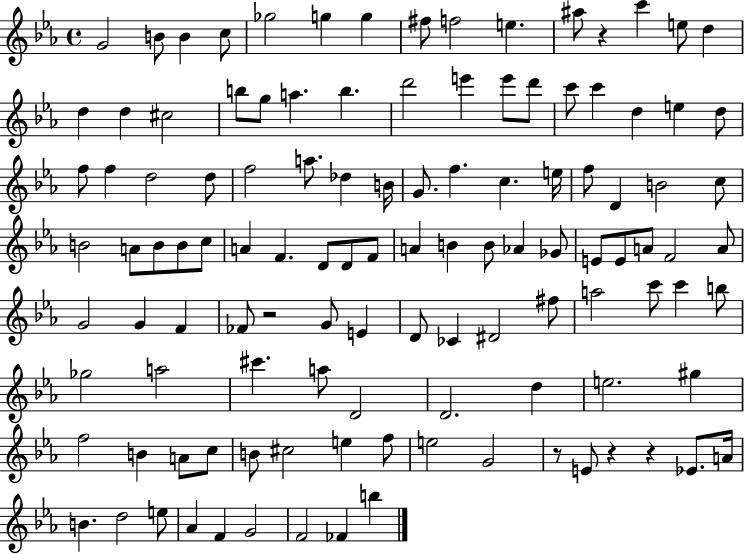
G4/h B4/e B4/q C5/e Gb5/h G5/q G5/q F#5/e F5/h E5/q. A#5/e R/q C6/q E5/e D5/q D5/q D5/q C#5/h B5/e G5/e A5/q. B5/q. D6/h E6/q E6/e D6/e C6/e C6/q D5/q E5/q D5/e F5/e F5/q D5/h D5/e F5/h A5/e. Db5/q B4/s G4/e. F5/q. C5/q. E5/s F5/e D4/q B4/h C5/e B4/h A4/e B4/e B4/e C5/e A4/q F4/q. D4/e D4/e F4/e A4/q B4/q B4/e Ab4/q Gb4/e E4/e E4/e A4/e F4/h A4/e G4/h G4/q F4/q Fb4/e R/h G4/e E4/q D4/e Cb4/q D#4/h F#5/e A5/h C6/e C6/q B5/e Gb5/h A5/h C#6/q. A5/e D4/h D4/h. D5/q E5/h. G#5/q F5/h B4/q A4/e C5/e B4/e C#5/h E5/q F5/e E5/h G4/h R/e E4/e R/q R/q Eb4/e. A4/s B4/q. D5/h E5/e Ab4/q F4/q G4/h F4/h Fb4/q B5/q